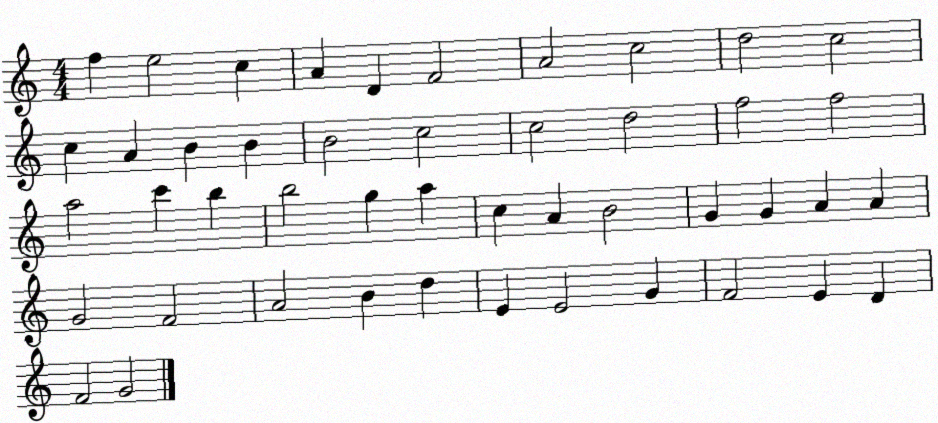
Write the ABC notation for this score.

X:1
T:
M:4/4
L:1/8
K:C
f2 e4 c2 | A2 D2 F4 | A4 c4 | d4 c4 |
c2 A2 B2 B2 | B4 c4 | c4 d4 | f4 f4 |
a4 c'2 b2 | b4 g2 a2 | c2 A2 B4 | G2 G2 A2 A2 |
G4 F4 | A4 B2 d2 | E2 E4 G2 | F4 E2 D2 |
F4 G4 |]